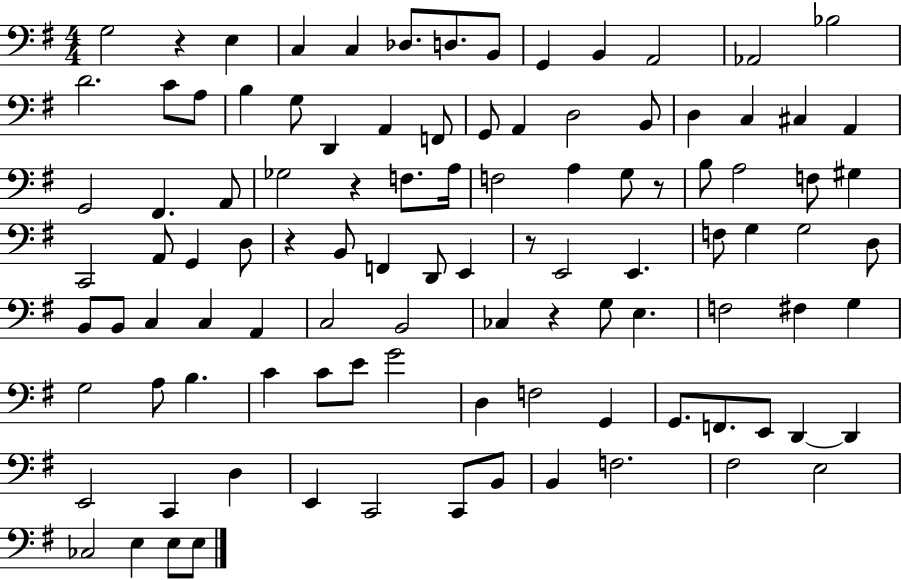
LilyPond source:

{
  \clef bass
  \numericTimeSignature
  \time 4/4
  \key g \major
  g2 r4 e4 | c4 c4 des8. d8. b,8 | g,4 b,4 a,2 | aes,2 bes2 | \break d'2. c'8 a8 | b4 g8 d,4 a,4 f,8 | g,8 a,4 d2 b,8 | d4 c4 cis4 a,4 | \break g,2 fis,4. a,8 | ges2 r4 f8. a16 | f2 a4 g8 r8 | b8 a2 f8 gis4 | \break c,2 a,8 g,4 d8 | r4 b,8 f,4 d,8 e,4 | r8 e,2 e,4. | f8 g4 g2 d8 | \break b,8 b,8 c4 c4 a,4 | c2 b,2 | ces4 r4 g8 e4. | f2 fis4 g4 | \break g2 a8 b4. | c'4 c'8 e'8 g'2 | d4 f2 g,4 | g,8. f,8. e,8 d,4~ d,4 | \break e,2 c,4 d4 | e,4 c,2 c,8 b,8 | b,4 f2. | fis2 e2 | \break ces2 e4 e8 e8 | \bar "|."
}